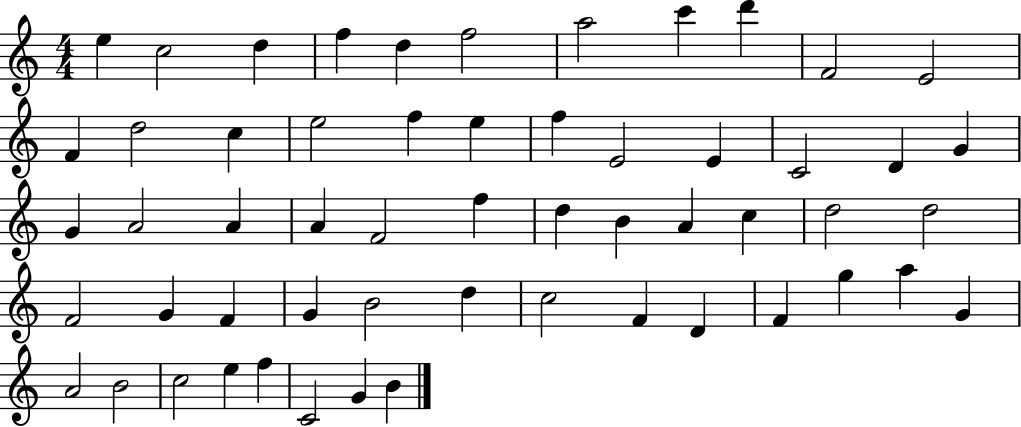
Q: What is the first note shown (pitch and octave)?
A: E5